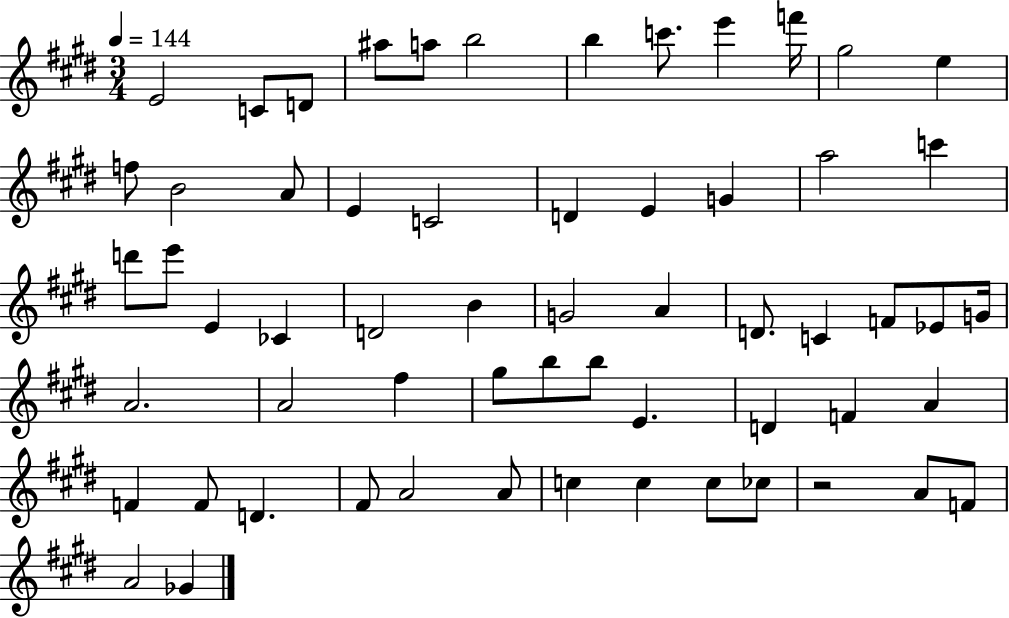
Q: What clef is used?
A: treble